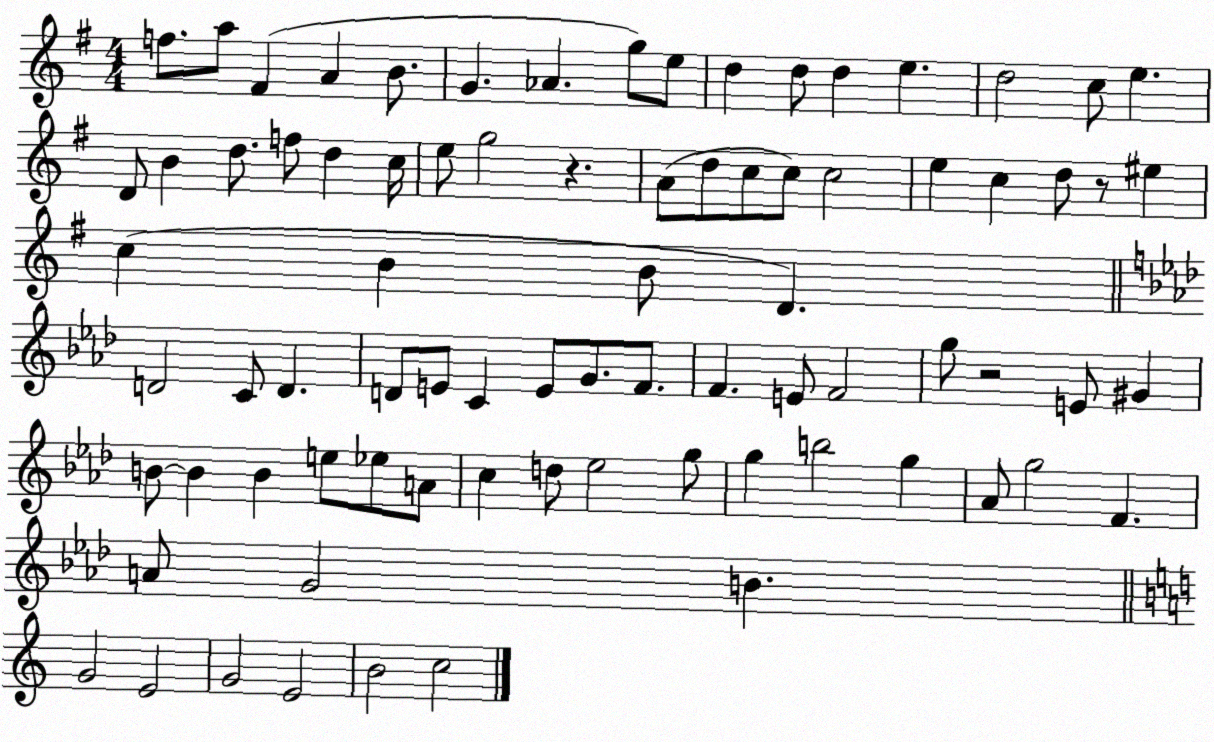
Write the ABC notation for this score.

X:1
T:
M:4/4
L:1/8
K:G
=f3/2 a (^F2 A2 B3/2 | G3 _A3 g) e | d2 d d2 e3 | d4 c e3 |
D B2 d3/2 =f d2 c/2 | e g4 z3 | (A d c c) c4 | e2 c2 d z ^e2 |
(c2 B2 B D3) ||
K:Ab
=D4 C =D3 | =D =E C2 =E G3/2 F3/2 | F3 =E F4 | g z4 =E ^G2 |
=B- =B2 =B2 =e _e =A | c2 =d e4 g | g2 =b4 g2 | A g4 F3 |
=A G4 =B3 ||
K:C
G4 E4 | G4 E4 | B4 c4 |]